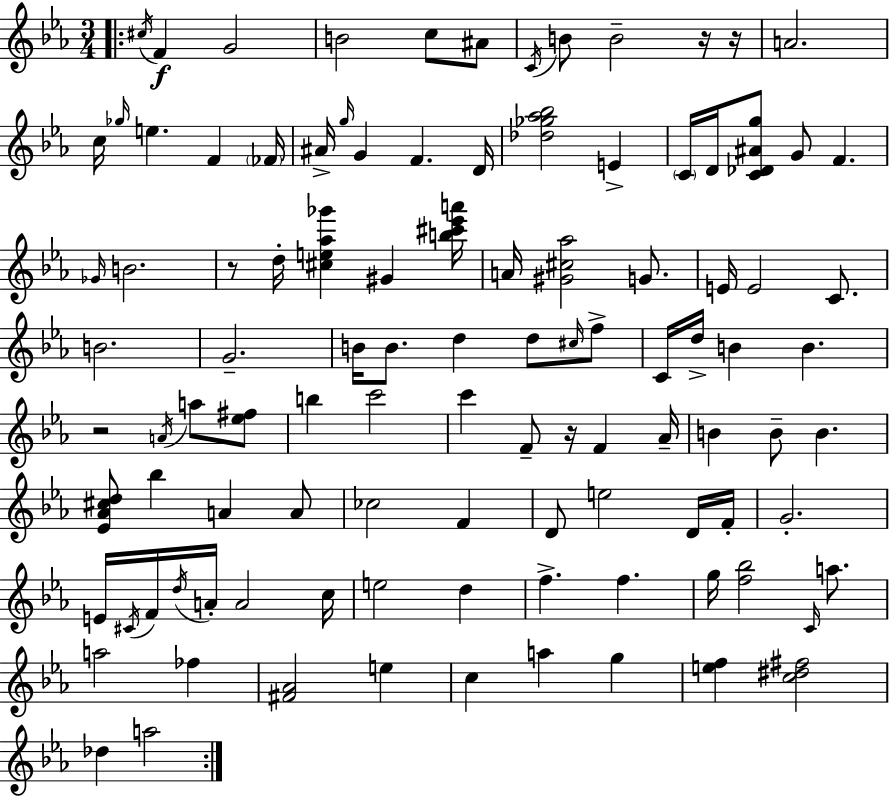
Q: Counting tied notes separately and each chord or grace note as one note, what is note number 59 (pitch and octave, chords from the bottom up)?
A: F4